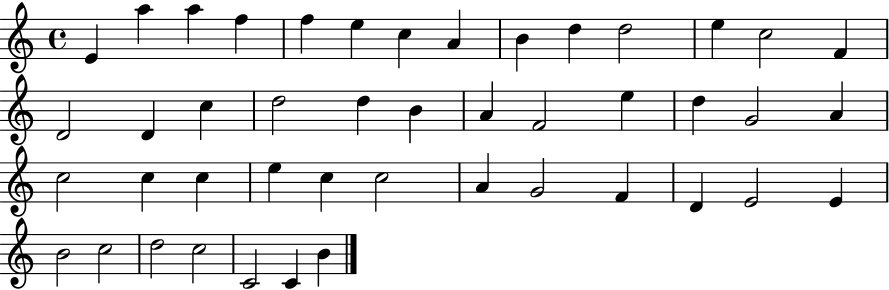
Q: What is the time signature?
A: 4/4